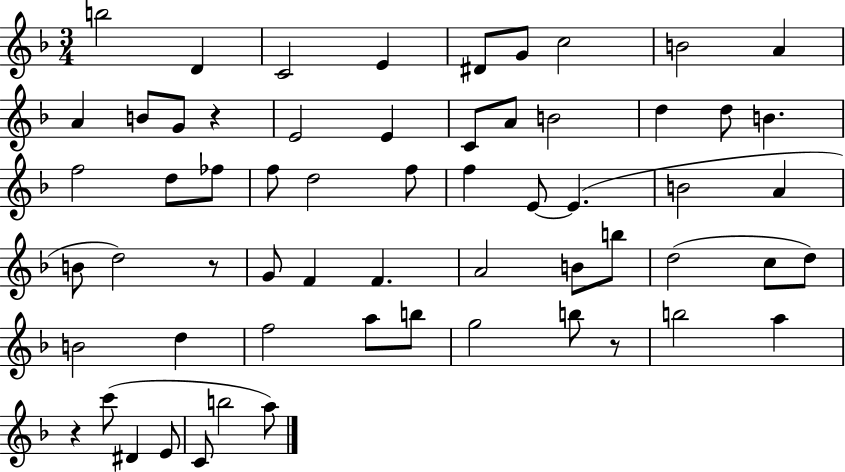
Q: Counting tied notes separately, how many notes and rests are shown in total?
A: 61